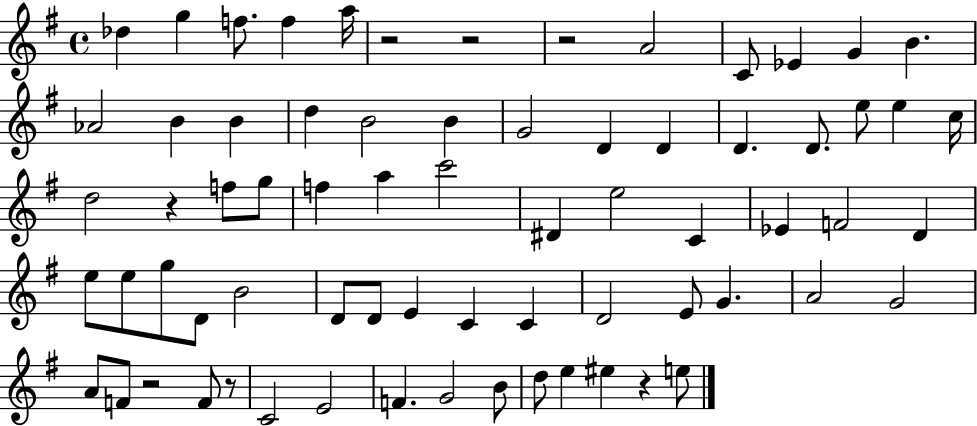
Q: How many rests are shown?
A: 7